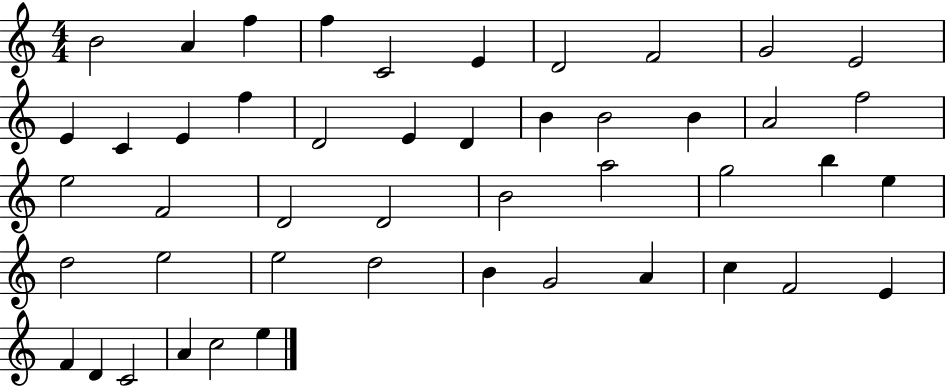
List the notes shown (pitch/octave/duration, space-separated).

B4/h A4/q F5/q F5/q C4/h E4/q D4/h F4/h G4/h E4/h E4/q C4/q E4/q F5/q D4/h E4/q D4/q B4/q B4/h B4/q A4/h F5/h E5/h F4/h D4/h D4/h B4/h A5/h G5/h B5/q E5/q D5/h E5/h E5/h D5/h B4/q G4/h A4/q C5/q F4/h E4/q F4/q D4/q C4/h A4/q C5/h E5/q